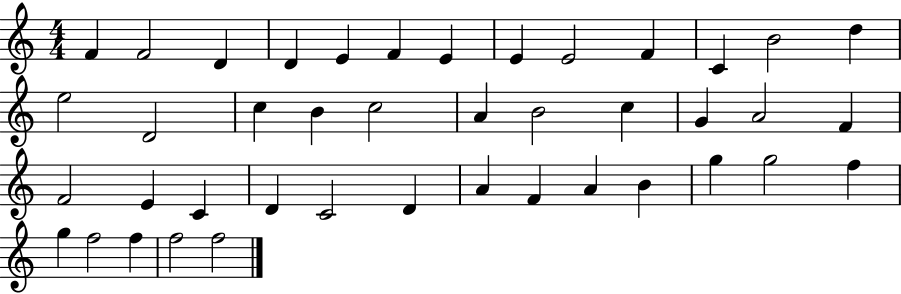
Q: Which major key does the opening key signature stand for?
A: C major